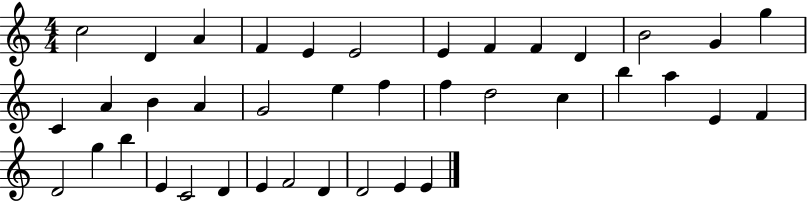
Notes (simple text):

C5/h D4/q A4/q F4/q E4/q E4/h E4/q F4/q F4/q D4/q B4/h G4/q G5/q C4/q A4/q B4/q A4/q G4/h E5/q F5/q F5/q D5/h C5/q B5/q A5/q E4/q F4/q D4/h G5/q B5/q E4/q C4/h D4/q E4/q F4/h D4/q D4/h E4/q E4/q